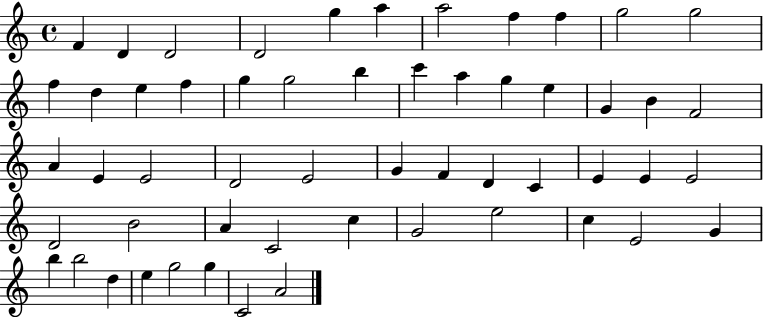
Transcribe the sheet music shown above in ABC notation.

X:1
T:
M:C
L:1/8
K:C
F2 D2 D4 | D4 g2 a2 | a4 f2 f2 | g4 g4 |
f2 d2 e2 f2 | g2 g4 b2 | c'2 a2 g2 e2 | G2 B2 F4 |
A2 E2 E4 | D4 E4 | G2 F2 D2 C2 | E2 E2 E4 |
D4 B4 | A2 C4 c2 | G4 e4 | c2 E4 G2 |
b2 b4 d2 | e2 g4 g2 | C4 A4 |]